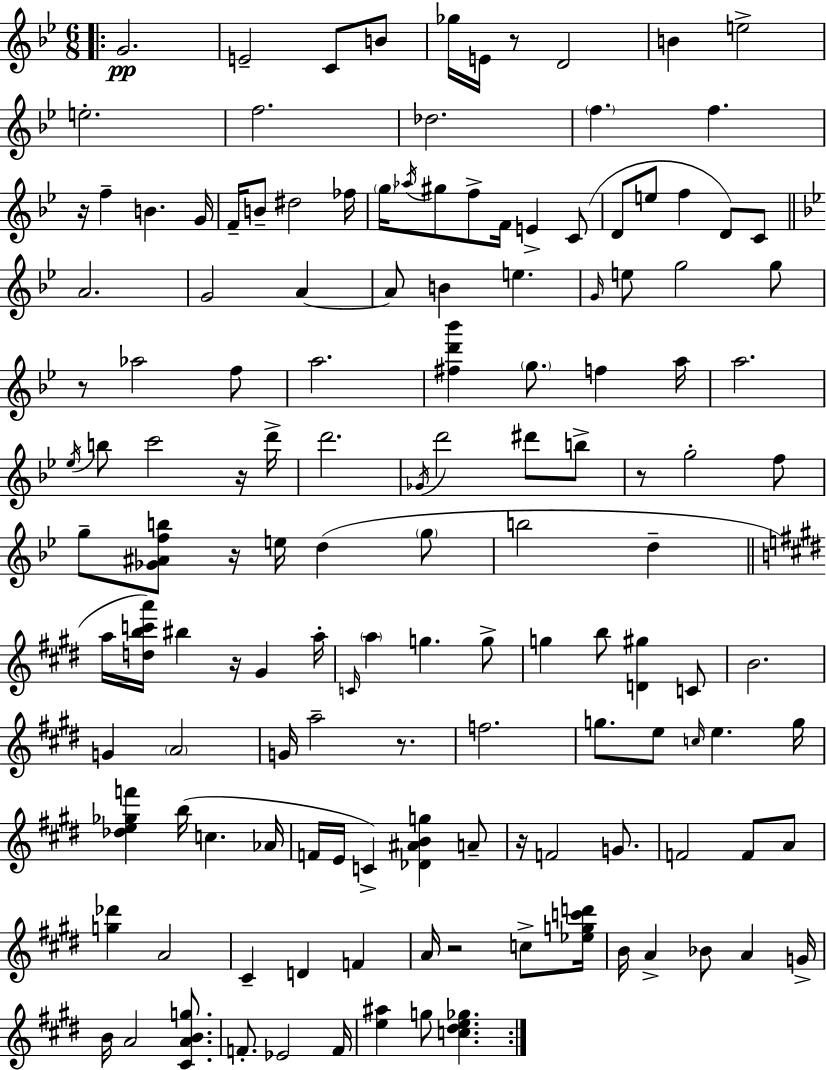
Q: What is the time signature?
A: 6/8